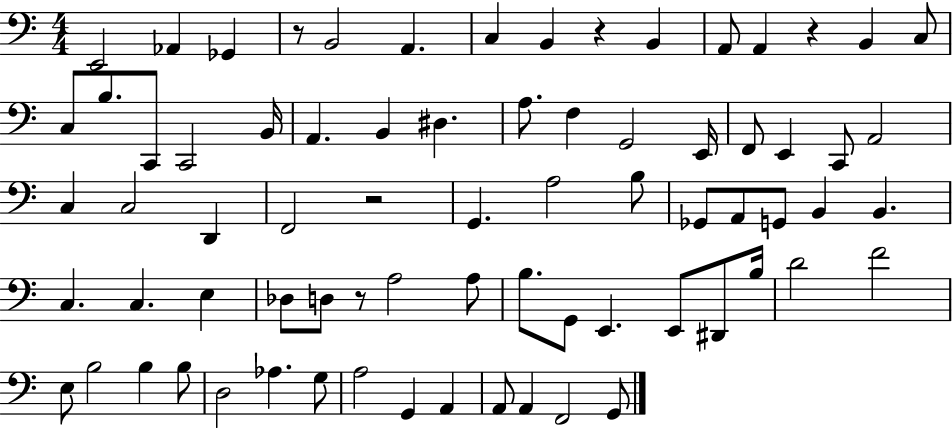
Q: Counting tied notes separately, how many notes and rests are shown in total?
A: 74